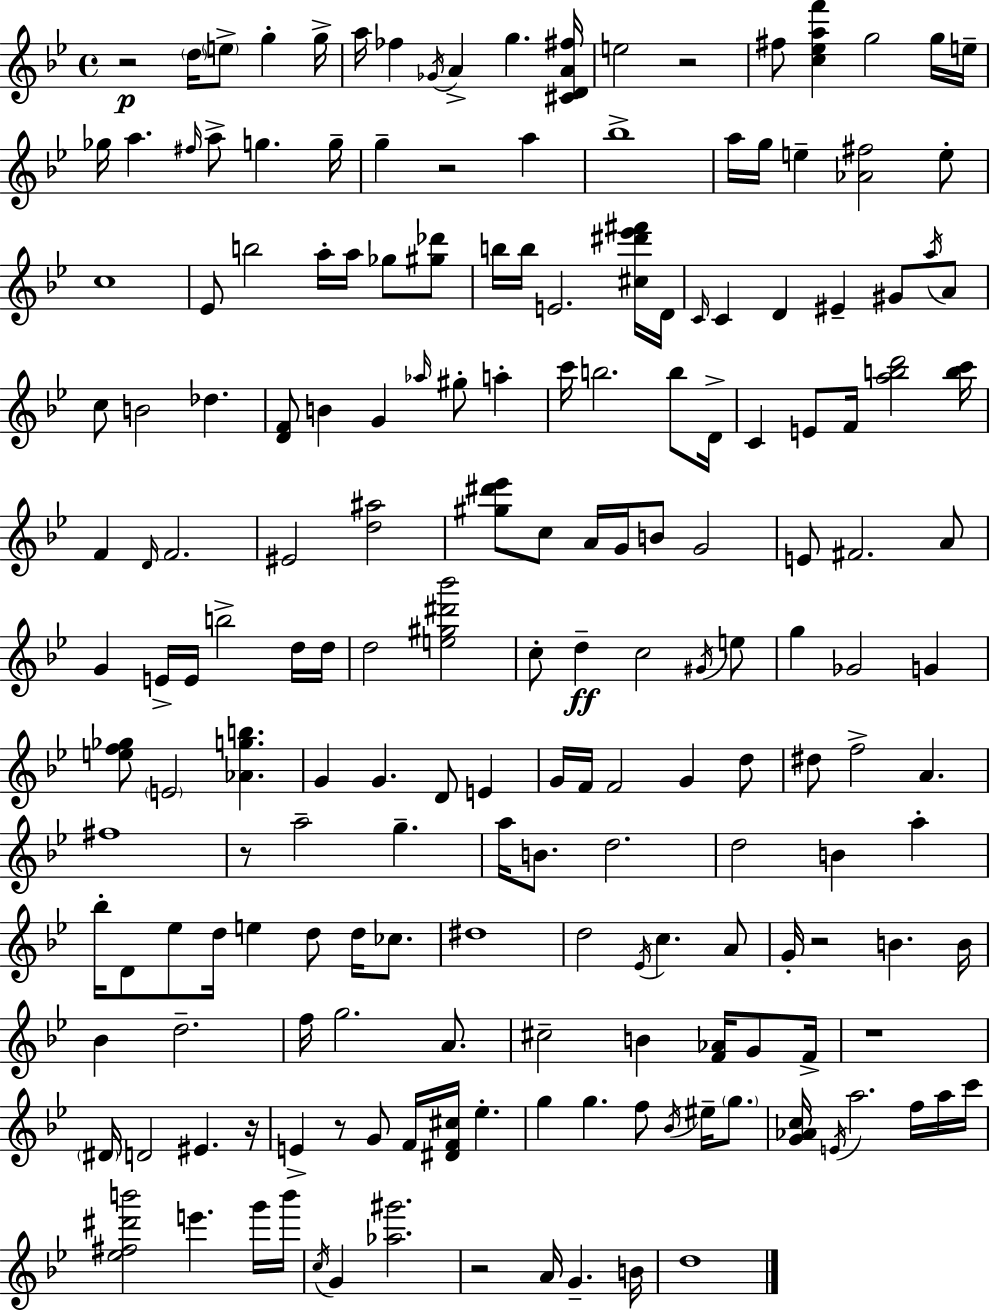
{
  \clef treble
  \time 4/4
  \defaultTimeSignature
  \key bes \major
  r2\p \parenthesize d''16 \parenthesize e''8-> g''4-. g''16-> | a''16 fes''4 \acciaccatura { ges'16 } a'4-> g''4. <cis' d' a' fis''>16 | e''2 r2 | fis''8 <c'' ees'' a'' f'''>4 g''2 g''16 e''16-- | \break ges''16 a''4. \grace { fis''16 } a''8-> g''4. g''16-- | g''4-- r2 a''4 | bes''1-> | a''16 g''16 e''4-- <aes' fis''>2 e''8-. | \break c''1 | ees'8 b''2 a''16-. a''16 ges''8 <gis'' des'''>8 | b''16 b''16 e'2. <cis'' dis''' ees''' fis'''>16 d'16 | \grace { c'16 } c'4 d'4 eis'4-- gis'8 \acciaccatura { a''16 } a'8 | \break c''8 b'2 des''4. | <d' f'>8 b'4 g'4 \grace { aes''16 } gis''8-. a''4-. | c'''16 b''2. b''8 d'16-> | c'4 e'8 f'16 <a'' b'' d'''>2 <b'' c'''>16 | \break f'4 \grace { d'16 } f'2. | eis'2 <d'' ais''>2 | <gis'' dis''' ees'''>8 c''8 a'16 g'16 b'8 g'2 | e'8 fis'2. a'8 | \break g'4 e'16-> e'16 b''2-> d''16 d''16 | d''2 <e'' gis'' dis''' bes'''>2 | c''8-. d''4--\ff c''2 \acciaccatura { gis'16 } e''8 | g''4 ges'2 g'4 | \break <e'' f'' ges''>8 \parenthesize e'2 <aes' g'' b''>4. | g'4 g'4. d'8 e'4 | g'16 f'16 f'2 g'4 d''8 | dis''8 f''2-> a'4. | \break fis''1 | r8 a''2-- g''4.-- | a''16 b'8. d''2. | d''2 b'4 a''4-. | \break bes''16-. d'8 ees''8 d''16 e''4 d''8 d''16 ces''8. | dis''1 | d''2 \acciaccatura { ees'16 } c''4. a'8 | g'16-. r2 b'4. b'16 | \break bes'4 d''2.-- | f''16 g''2. a'8. | cis''2-- b'4 <f' aes'>16 g'8 f'16-> | r1 | \break \parenthesize dis'16 d'2 eis'4. r16 | e'4-> r8 g'8 f'16 <dis' f' cis''>16 ees''4.-. | g''4 g''4. f''8 \acciaccatura { bes'16 } eis''16-- \parenthesize g''8. | <g' aes' c''>16 \acciaccatura { e'16 } a''2. f''16 a''16 c'''16 | \break <ees'' fis'' dis''' b'''>2 e'''4. g'''16 b'''16 | \acciaccatura { c''16 } g'4 <aes'' gis'''>2. | r2 a'16 g'4.-- b'16 | d''1 | \break \bar "|."
}